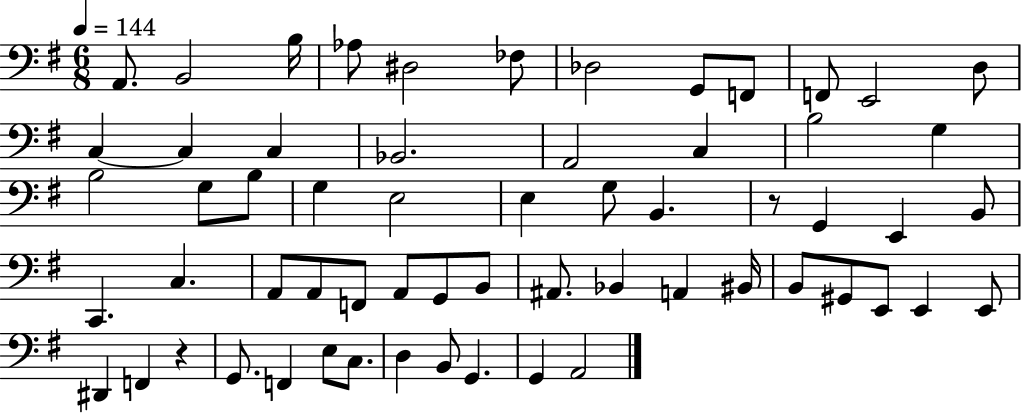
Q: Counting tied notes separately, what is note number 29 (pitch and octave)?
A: G2